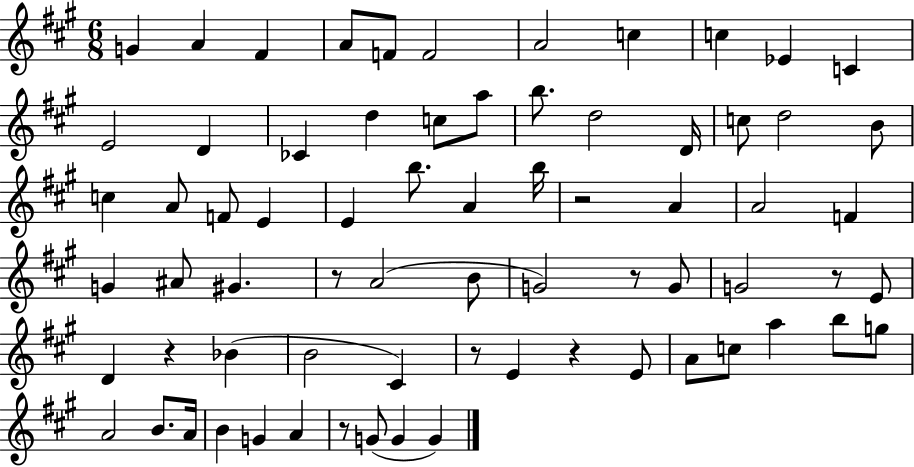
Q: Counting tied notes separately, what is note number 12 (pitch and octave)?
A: E4